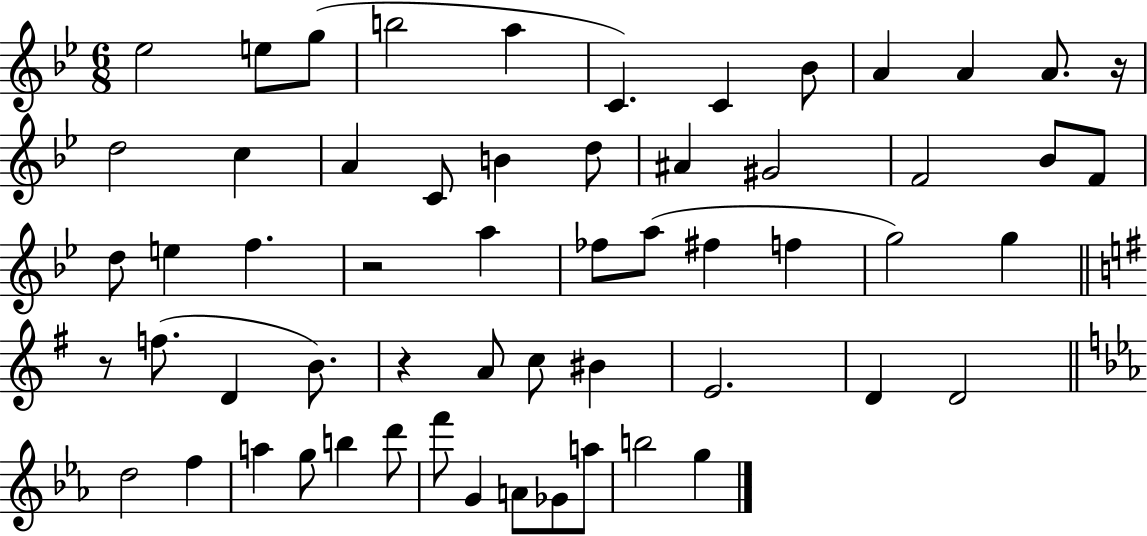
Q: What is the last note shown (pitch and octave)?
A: G5